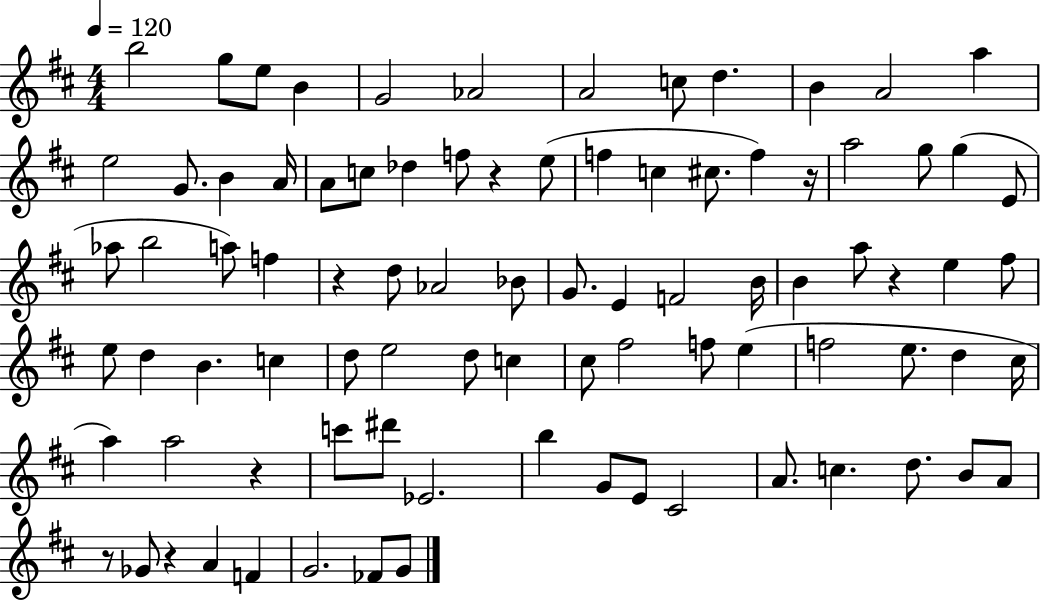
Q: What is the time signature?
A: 4/4